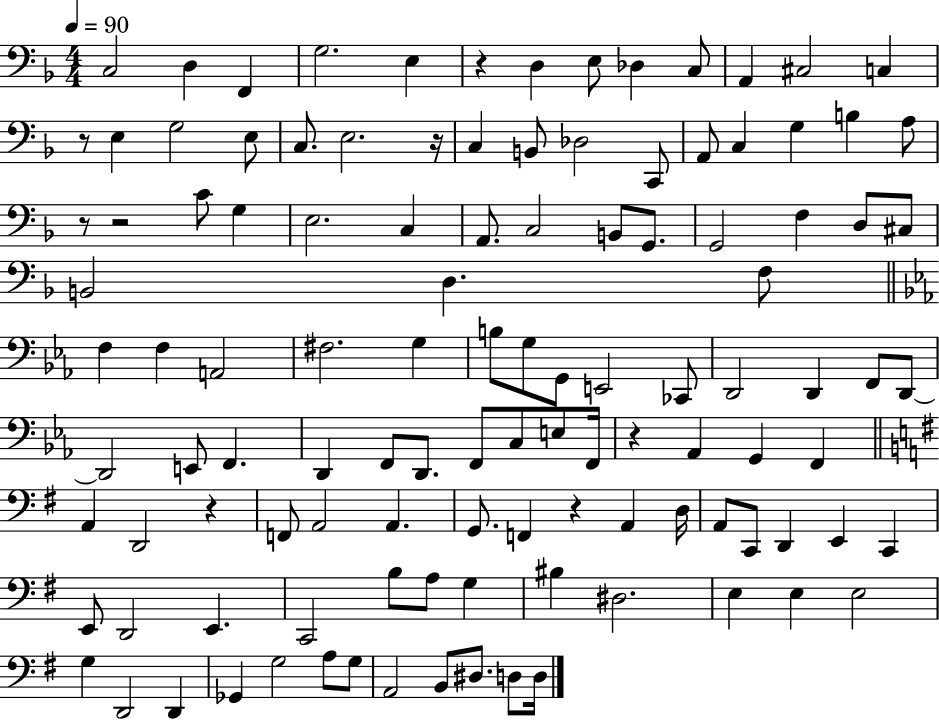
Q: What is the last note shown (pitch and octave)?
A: D3